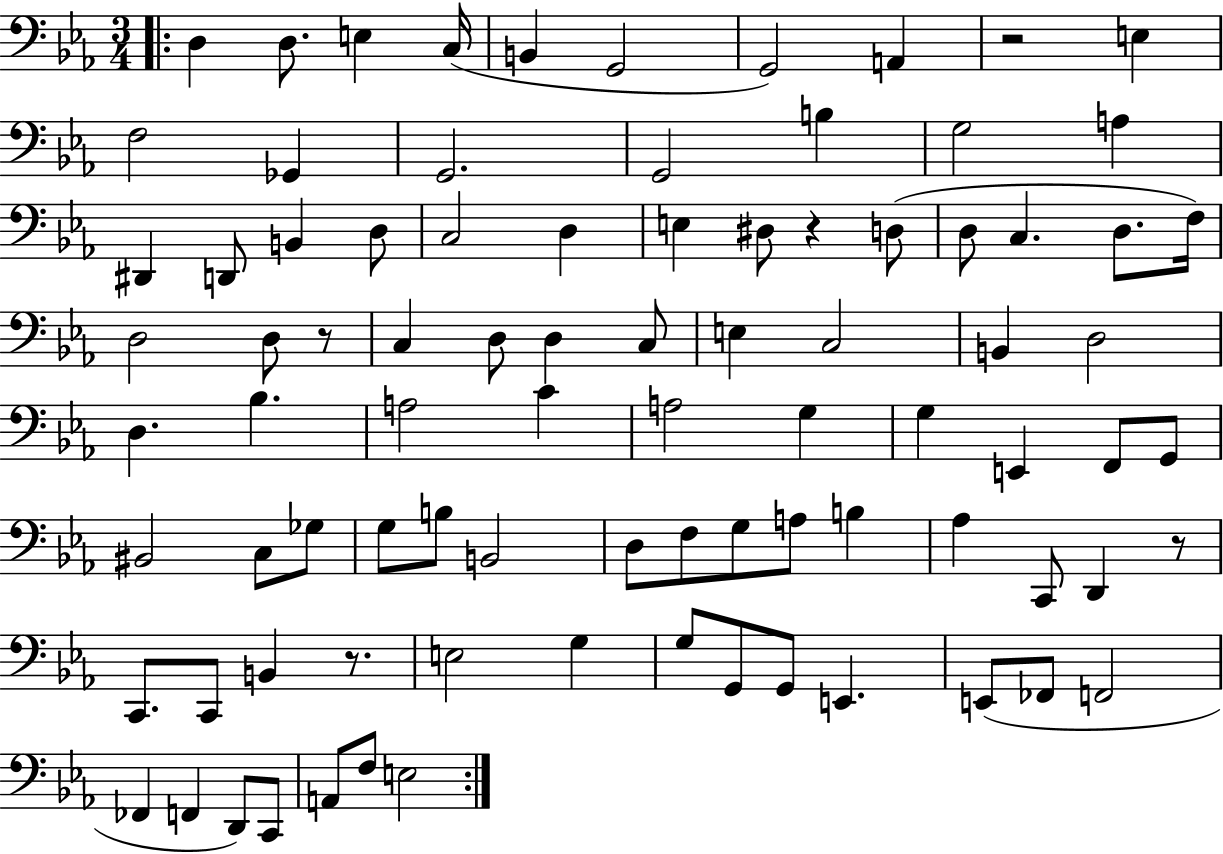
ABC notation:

X:1
T:
M:3/4
L:1/8
K:Eb clef=bass
|: D,2 D,3/2 =E,2 (C,/2 | =B,,2 G,,4 | G,,4) =A,,2 | z4 =E,2 |
F,4 _G,,2 | G,,6 | G,,4 =B,2 | G,4 =A,2 |
^D,,2 =D,, =B,,2 =D, | C,4 D,2 | =E,2 ^D, z2 (=D, | D, C,3 D,3/2 F,/2) |
D,4 D, z | C,2 D, D,2 C, | =E,2 C,4 | =B,,2 D,4 |
D,3 B,3 | =A,4 C2 | =A,4 G,2 | G,2 =E,,2 F,, G,, |
^B,,4 C, _G, | G, =B, =B,,4 | D, F, G, =A, =B,2 | A,2 C,, D,,2 z |
C,,3/2 C,, =B,,2 z3/2 | =E,4 G,2 | G, G,, G,, =E,,3 | (=E,, _F,, =F,,4 |
_F,,2 =F,,2 D,,) C,, | =A,, F, =E,4 :|